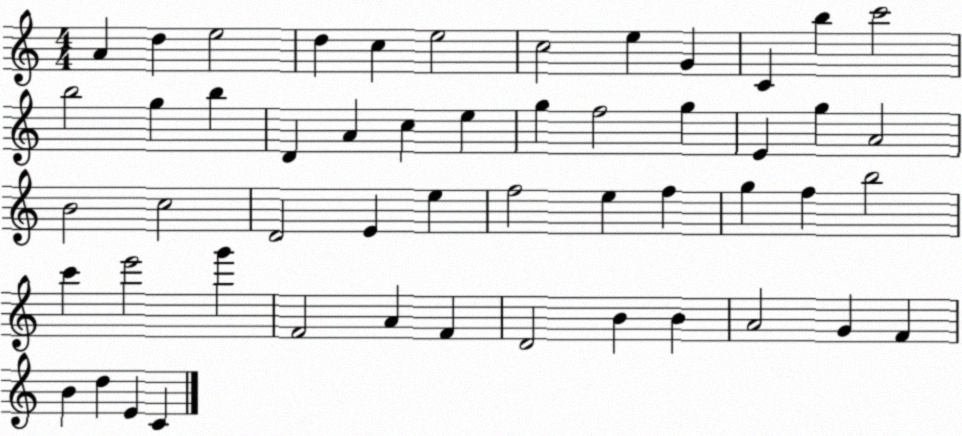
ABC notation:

X:1
T:
M:4/4
L:1/8
K:C
A2 d2 e4 | d2 c2 e4 | c4 e2 G2 | C2 b2 c'4 |
b4 g2 b2 | D2 A2 c2 e2 | g2 f4 g2 | E2 g2 A4 |
B4 c4 | D4 E2 e2 | f4 e2 f2 | g2 f2 b4 |
c'2 e'4 g'2 | F4 A2 F2 | D4 B2 B2 | A4 G2 F2 |
B2 d2 E2 C2 |]